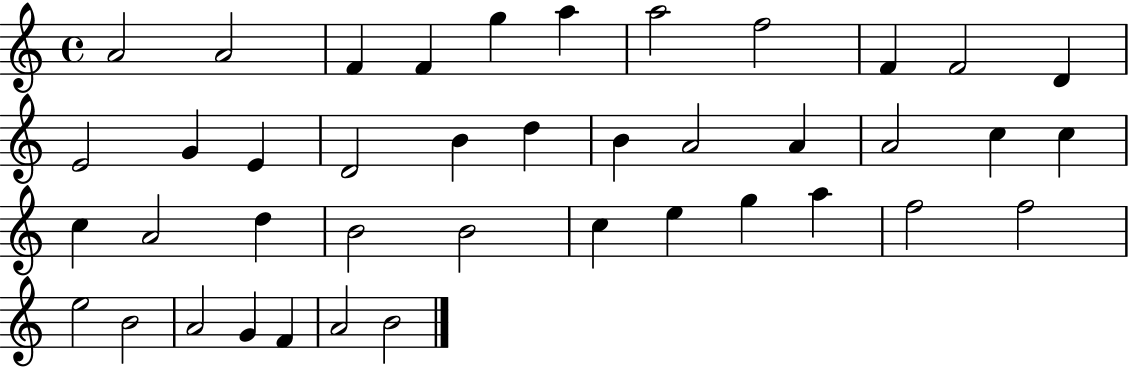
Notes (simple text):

A4/h A4/h F4/q F4/q G5/q A5/q A5/h F5/h F4/q F4/h D4/q E4/h G4/q E4/q D4/h B4/q D5/q B4/q A4/h A4/q A4/h C5/q C5/q C5/q A4/h D5/q B4/h B4/h C5/q E5/q G5/q A5/q F5/h F5/h E5/h B4/h A4/h G4/q F4/q A4/h B4/h